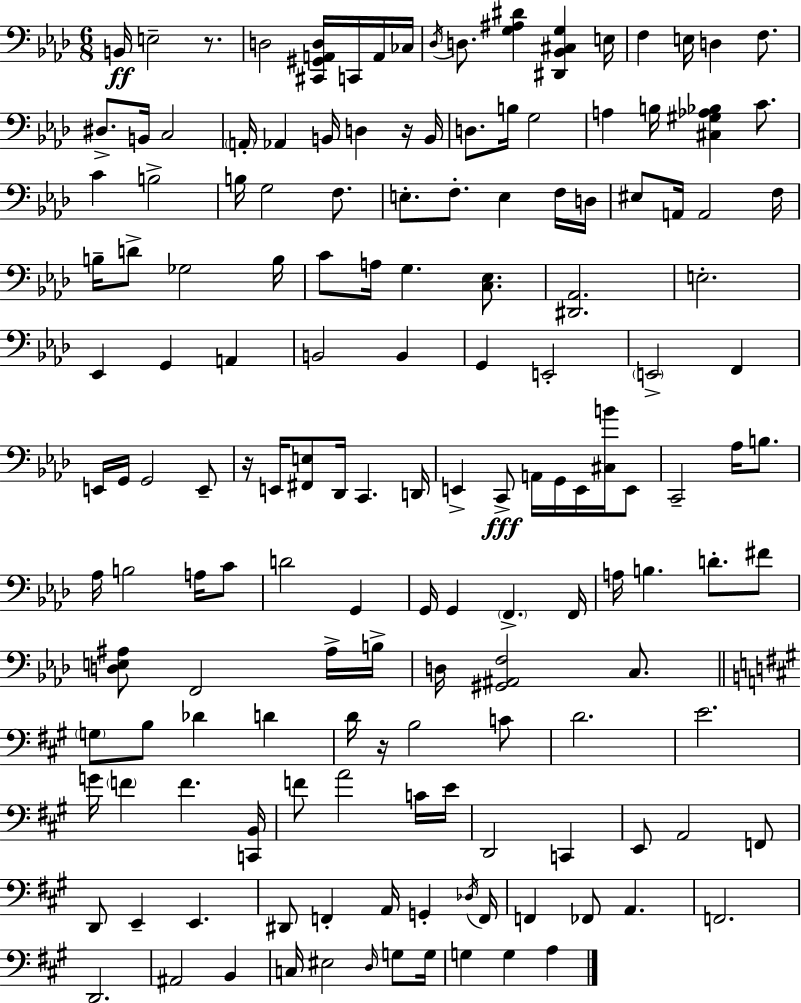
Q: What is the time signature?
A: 6/8